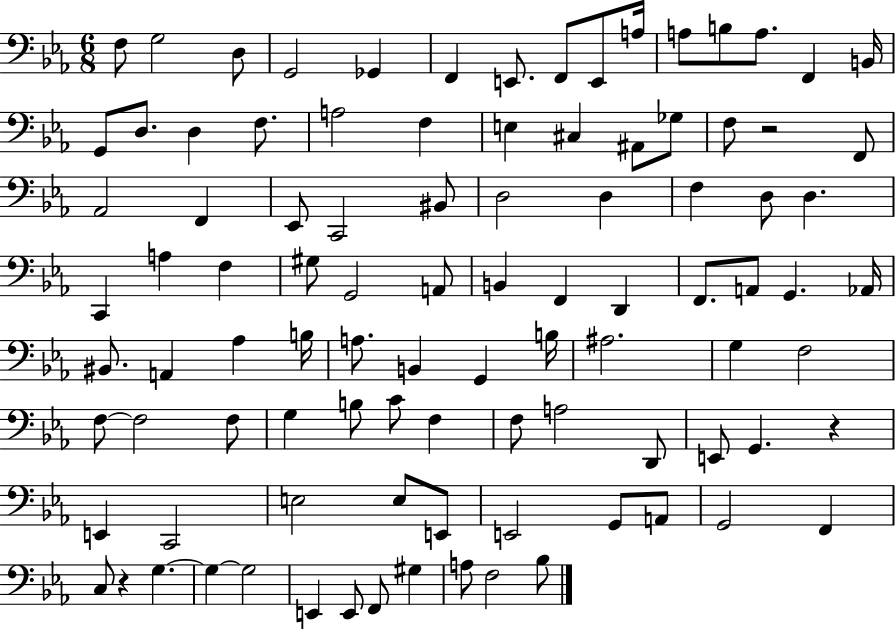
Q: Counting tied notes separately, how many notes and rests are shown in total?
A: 97